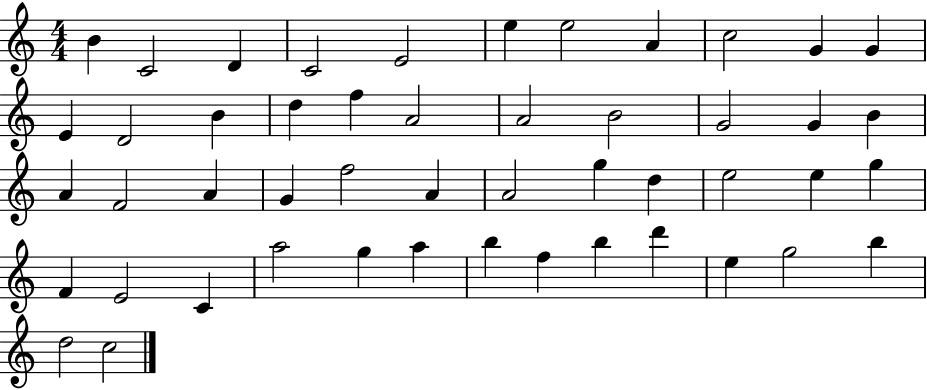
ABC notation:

X:1
T:
M:4/4
L:1/8
K:C
B2 C4 D2 | C4 E4 | e2 e4 A2 | c4 G2 G2 |
E2 D4 B2 | d2 f2 A4 | A4 B4 | G4 G2 B2 |
A2 F4 A2 | G2 f4 A2 | A4 g2 d2 | e4 e2 g2 |
F2 E4 C2 | a4 g2 a2 | b2 f2 b2 d'2 | e2 g4 b2 |
d4 c4 |]